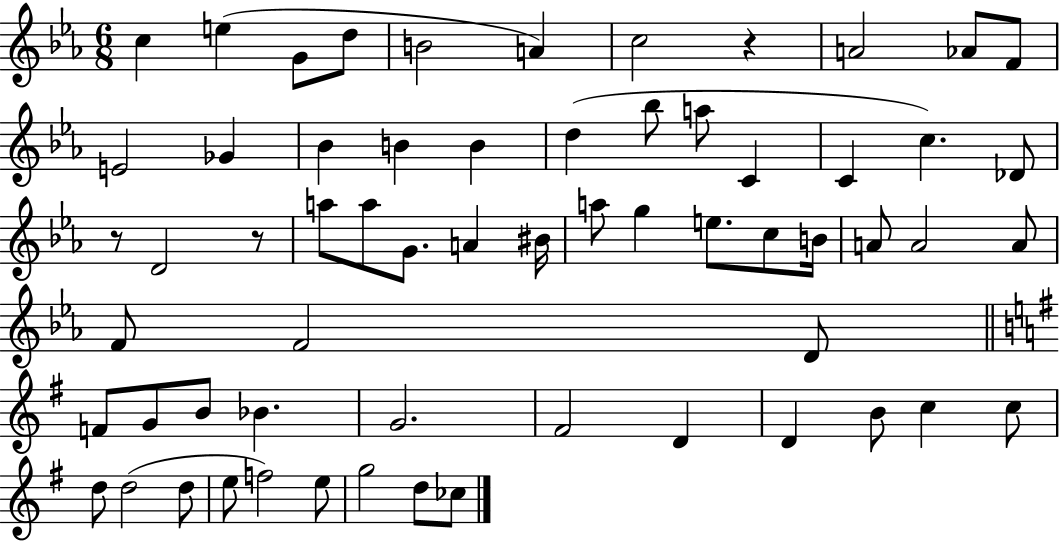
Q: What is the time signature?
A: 6/8